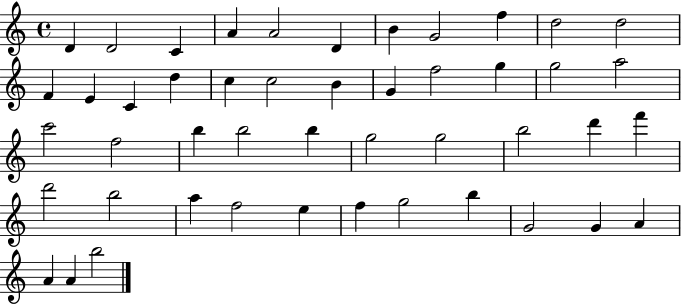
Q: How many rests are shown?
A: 0